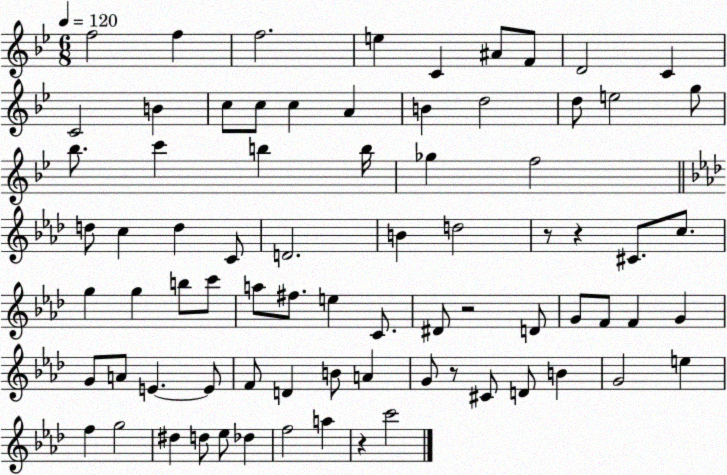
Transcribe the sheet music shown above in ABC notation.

X:1
T:
M:6/8
L:1/8
Q:1/4=120
K:Bb
f4 f2 | f6 | =e2 C2 ^A F | D4 C2 |
C4 =B2 | c c c2 A2 | =B2 d4 | d =e4 g |
b3/2 c'2 =b2 =b/2 | _g2 f4 ||
K:Ab
=d c2 =d2 C | =D6 | =B2 =d4 | z z2 ^C3/2 =c3/2 |
g2 g2 =b c' | =a ^f3/2 =e2 C3/2 | ^D z4 =D | G F F2 G2 |
G =A =E3- =E | F =D2 =B =A2 | G z ^C =D =B2 | G4 =e2 |
f2 g4 | ^d2 =d e _d2 | f4 =a2 | z2 c'4 |]